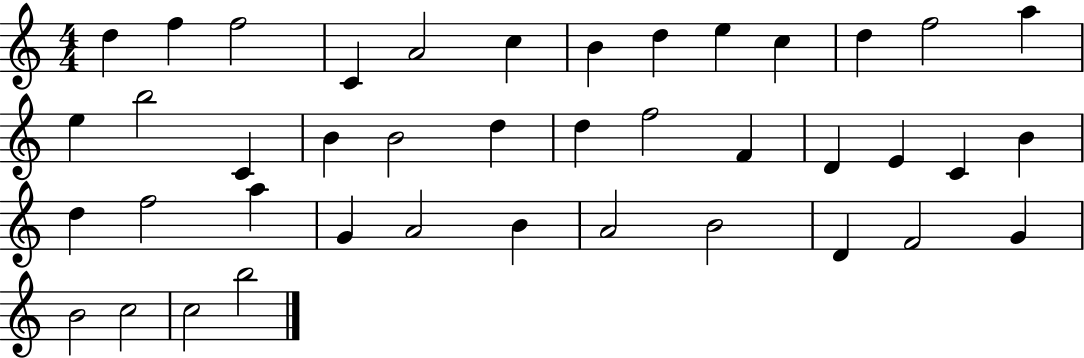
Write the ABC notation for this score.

X:1
T:
M:4/4
L:1/8
K:C
d2 f2 f4 | C2 A4 c2 | B2 d2 e2 c2 | d2 f4 a2 |
e2 b4 C2 | B2 B4 d2 | d2 f4 F2 | D2 E2 C2 B2 |
d2 f4 a2 | G2 A4 B2 | A4 B4 | D2 F4 G2 |
B4 c4 | c4 b4 |]